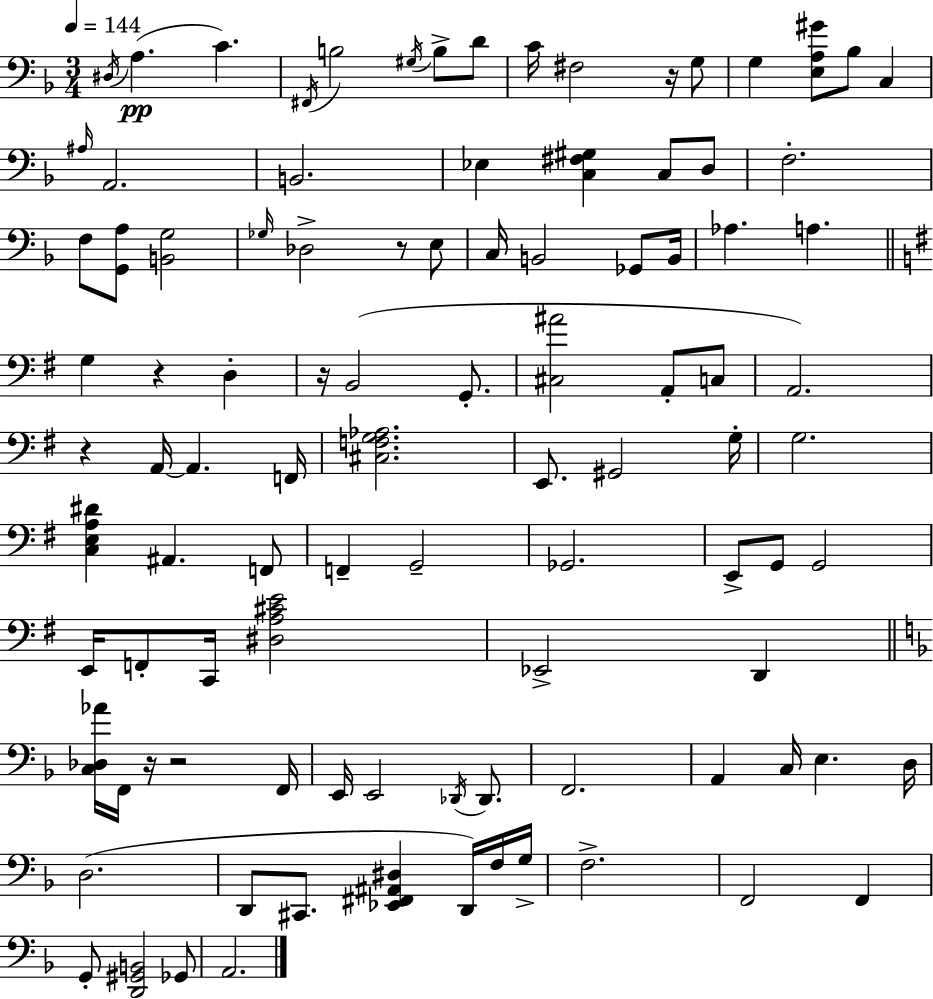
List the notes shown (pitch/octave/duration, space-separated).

{D#3/s} A3/q. C4/q. {F#2/s} B3/h {G#3/s} B3/e D4/e C4/s F#3/h R/s G3/e G3/q [E3,A3,G#4]/e Bb3/e C3/q {A#3/s} A2/h. B2/h. Eb3/q [C3,F#3,G#3]/q C3/e D3/e F3/h. F3/e [G2,A3]/e [B2,G3]/h {Gb3/s} Db3/h R/e E3/e C3/s B2/h Gb2/e B2/s Ab3/q. A3/q. G3/q R/q D3/q R/s B2/h G2/e. [C#3,A#4]/h A2/e C3/e A2/h. R/q A2/s A2/q. F2/s [C#3,F3,G3,Ab3]/h. E2/e. G#2/h G3/s G3/h. [C3,E3,A3,D#4]/q A#2/q. F2/e F2/q G2/h Gb2/h. E2/e G2/e G2/h E2/s F2/e C2/s [D#3,A3,C#4,E4]/h Eb2/h D2/q [C3,Db3,Ab4]/s F2/s R/s R/h F2/s E2/s E2/h {Db2/s} Db2/e. F2/h. A2/q C3/s E3/q. D3/s D3/h. D2/e C#2/e. [Eb2,F#2,A#2,D#3]/q D2/s F3/s G3/s F3/h. F2/h F2/q G2/e [D2,G#2,B2]/h Gb2/e A2/h.